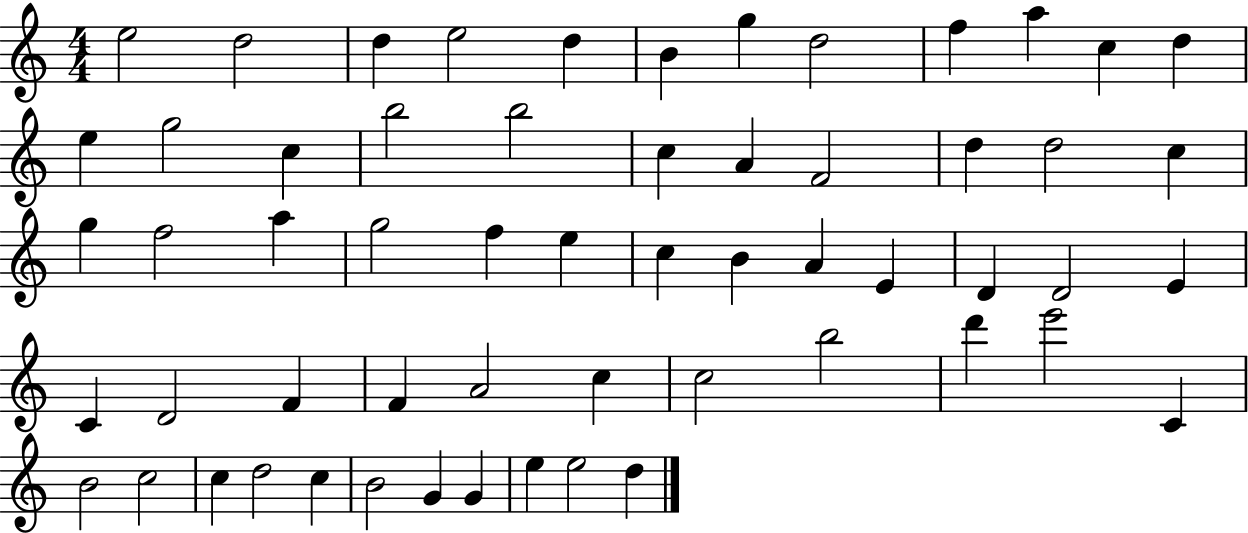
X:1
T:
M:4/4
L:1/8
K:C
e4 d4 | d2 e4 d2 | B2 g2 d4 | f2 a2 c2 d2 |
e2 g4 c2 | b4 b4 | c2 A2 F4 | d2 d4 c2 |
g2 f4 a2 | g4 f2 e2 | c2 B2 A2 E2 | D2 D4 E2 |
C2 D4 F2 | F2 A4 c2 | c4 b4 | d'2 e'4 C2 |
B4 c4 | c2 d4 c2 | B4 G2 G2 | e2 e4 d2 |]